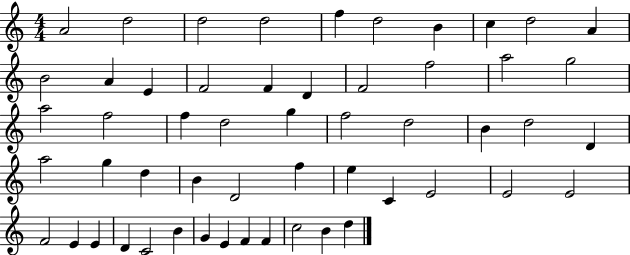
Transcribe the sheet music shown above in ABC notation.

X:1
T:
M:4/4
L:1/8
K:C
A4 d4 | d4 d4 | f2 d4 B2 | c2 d4 A2 |
B4 A2 E2 | F4 F2 D2 | F4 f4 | a4 g4 |
a4 f4 | f2 d4 g2 | f4 d4 | B2 d4 D2 |
a4 g2 d2 | B2 D4 f2 | e2 C2 E4 | E4 E4 |
F4 E2 E2 | D2 C4 B2 | G2 E2 F2 F2 | c4 B2 d2 |]